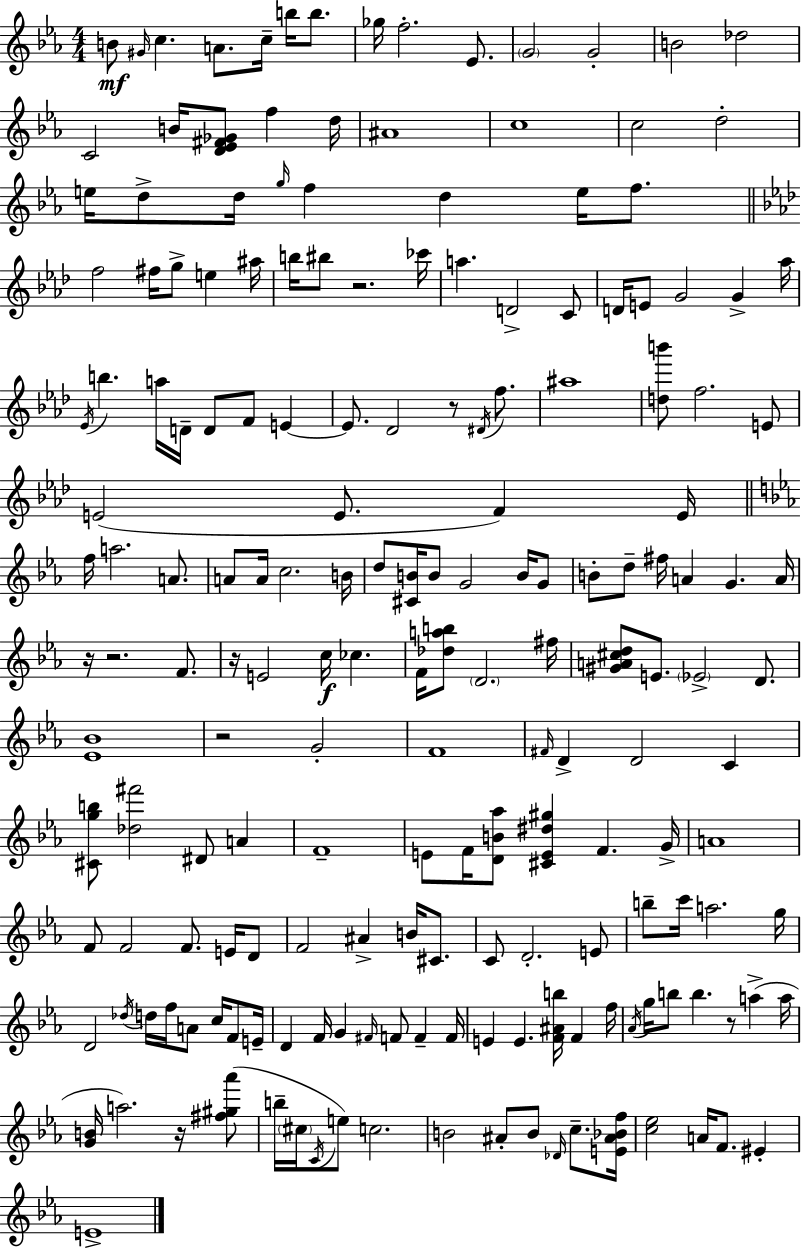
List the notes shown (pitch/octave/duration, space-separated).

B4/e {G#4/s} C5/q. A4/e. C5/s B5/s B5/e. Gb5/s F5/h. Eb4/e. G4/h G4/h B4/h Db5/h C4/h B4/s [D4,Eb4,F#4,Gb4]/e F5/q D5/s A#4/w C5/w C5/h D5/h E5/s D5/e D5/s {G5/s} F5/q D5/q E5/s F5/e. F5/h F#5/s G5/e E5/q A#5/s B5/s B#5/e R/h. Cb6/s A5/q. D4/h C4/e D4/s E4/e G4/h G4/q Ab5/s {Eb4/s} B5/q. A5/s D4/s D4/e F4/e E4/q E4/e. Db4/h R/e {D#4/s} F5/e. A#5/w [D5,B6]/e F5/h. E4/e E4/h E4/e. F4/q E4/s F5/s A5/h. A4/e. A4/e A4/s C5/h. B4/s D5/e [C#4,B4]/s B4/e G4/h B4/s G4/e B4/e D5/e F#5/s A4/q G4/q. A4/s R/s R/h. F4/e. R/s E4/h C5/s Cb5/q. F4/s [Db5,A5,B5]/e D4/h. F#5/s [G#4,A4,C#5,D5]/e E4/e. Eb4/h D4/e. [Eb4,Bb4]/w R/h G4/h F4/w {F#4/s} D4/q D4/h C4/q [C#4,G5,B5]/e [Db5,F#6]/h D#4/e A4/q F4/w E4/e F4/s [D4,B4,Ab5]/e [C#4,E4,D#5,G#5]/q F4/q. G4/s A4/w F4/e F4/h F4/e. E4/s D4/e F4/h A#4/q B4/s C#4/e. C4/e D4/h. E4/e B5/e C6/s A5/h. G5/s D4/h {Db5/s} D5/s F5/s A4/e C5/s F4/e E4/s D4/q F4/s G4/q {F#4/s} F4/e F4/q F4/s E4/q E4/q. [F4,A#4,B5]/s F4/q F5/s {Ab4/s} G5/s B5/e B5/q. R/e A5/q A5/s [G4,B4]/s A5/h. R/s [F#5,G#5,Ab6]/e B5/s C#5/s {C4/s} E5/e C5/h. B4/h A#4/e B4/e {Db4/s} C5/e. [E4,A#4,Bb4,F5]/s [C5,Eb5]/h A4/s F4/e. E#4/q E4/w